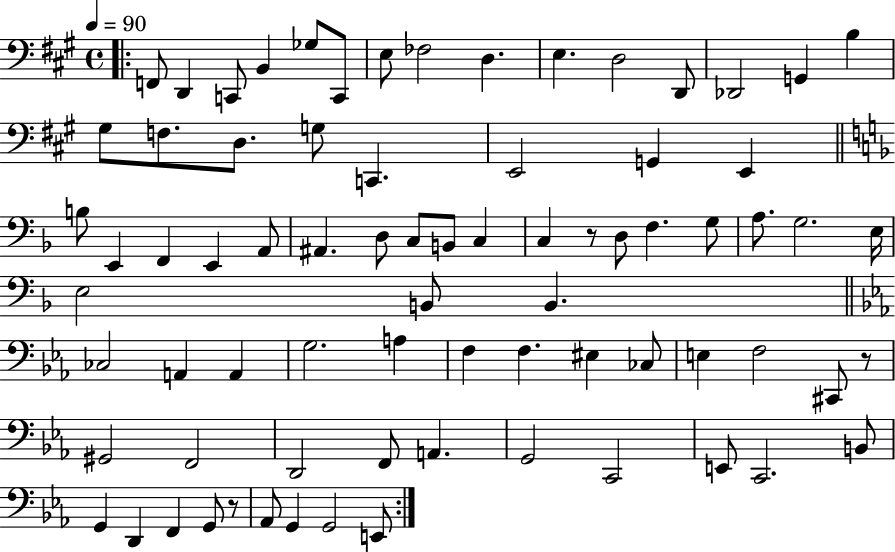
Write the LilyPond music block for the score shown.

{
  \clef bass
  \time 4/4
  \defaultTimeSignature
  \key a \major
  \tempo 4 = 90
  \repeat volta 2 { \bar ".|:" f,8 d,4 c,8 b,4 ges8 c,8 | e8 fes2 d4. | e4. d2 d,8 | des,2 g,4 b4 | \break gis8 f8. d8. g8 c,4. | e,2 g,4 e,4 | \bar "||" \break \key f \major b8 e,4 f,4 e,4 a,8 | ais,4. d8 c8 b,8 c4 | c4 r8 d8 f4. g8 | a8. g2. e16 | \break e2 b,8 b,4. | \bar "||" \break \key ees \major ces2 a,4 a,4 | g2. a4 | f4 f4. eis4 ces8 | e4 f2 cis,8 r8 | \break gis,2 f,2 | d,2 f,8 a,4. | g,2 c,2 | e,8 c,2. b,8 | \break g,4 d,4 f,4 g,8 r8 | aes,8 g,4 g,2 e,8 | }
}